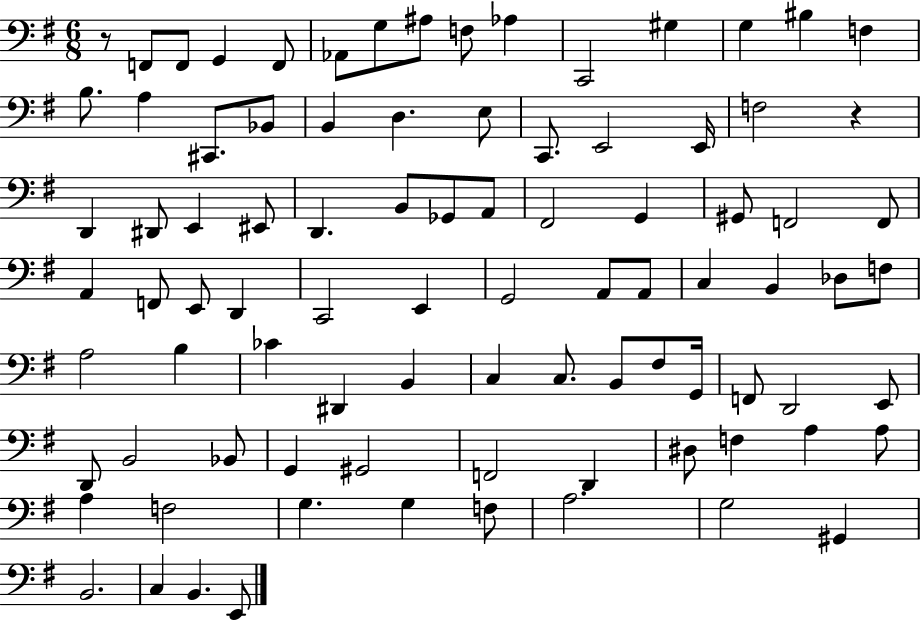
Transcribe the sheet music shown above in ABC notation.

X:1
T:
M:6/8
L:1/8
K:G clef=bass
z =F,, =F,, G,,2 =F,, | _A,, G, ^A, =F, _A,2 | C,,4 ^G,2 | G,2 ^B,2 =F,2 |
B,3/2 A,2 ^C,,3/2 _B,, | B,,2 D,3 E, | C,,3/2 E,,4 E,,/2 | =F,4 z2 |
D,,2 ^D,, E,,2 ^E,, | D,,3 B,, _G,, A,, | F,,4 G,,2 | ^G,, =F,,4 =F,, |
A,,2 =F,, E,, D,,2 | C,,4 E,,2 | G,,4 A,, A,, | C,2 B,,2 _D, =F, |
A,4 B,2 | _C2 ^D,,2 B,,2 | C,2 C,3/2 B,, F, G,,/2 | =F,, D,,4 E,, |
D,, B,,4 _B,, | G,,2 ^G,,4 | =F,,4 D,,2 | ^D, =F,2 A,2 A, |
A,2 =F,4 | G,3 G,2 =F, | A,6 | G,4 ^G,,2 |
B,,6 | C,2 B,,3 E,, |]